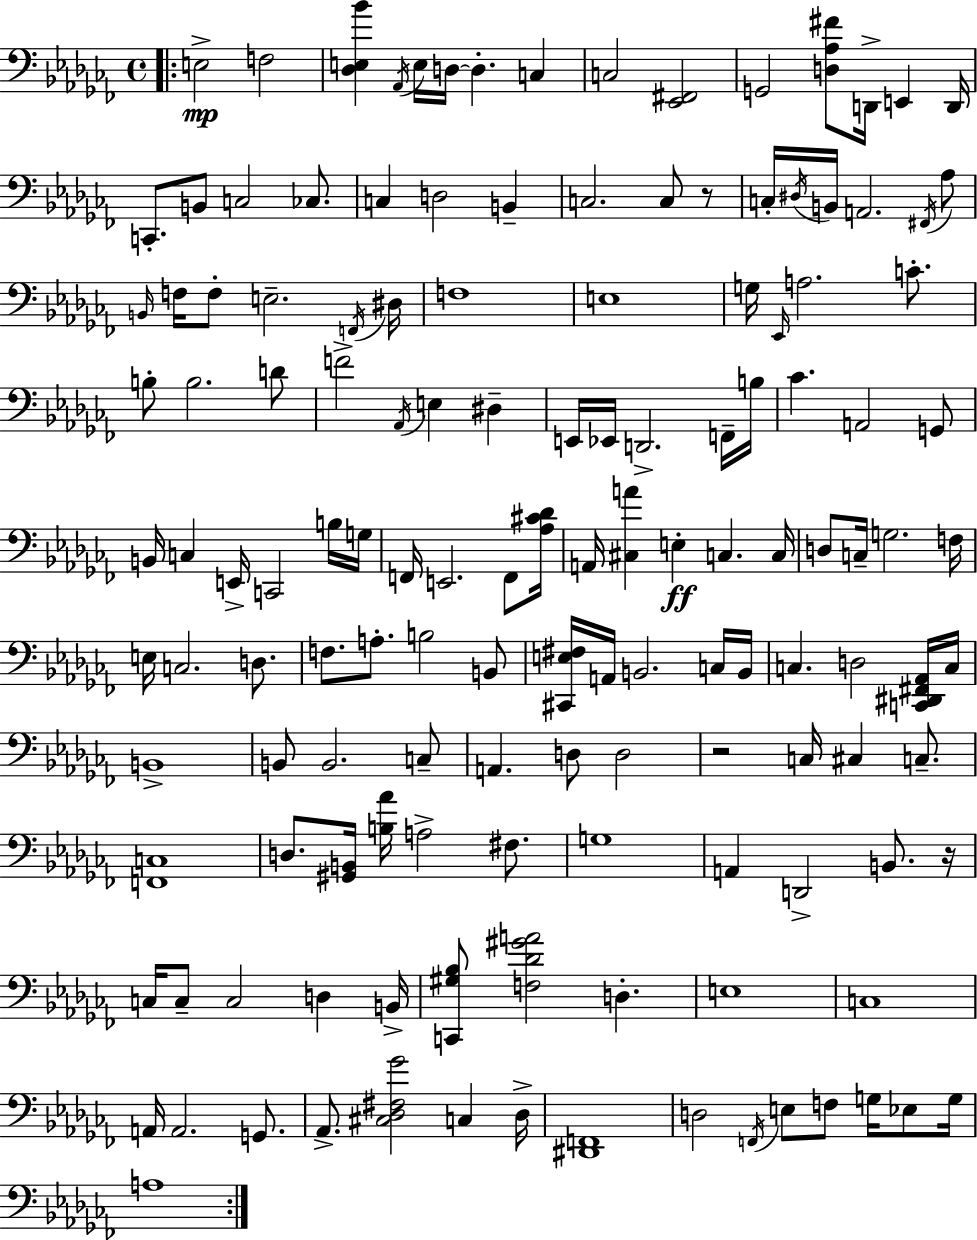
{
  \clef bass
  \time 4/4
  \defaultTimeSignature
  \key aes \minor
  \repeat volta 2 { \bar ".|:" e2->\mp f2 | <des e bes'>4 \acciaccatura { aes,16 } e16 d16~ d4.-. c4 | c2 <ees, fis,>2 | g,2 <d aes fis'>8 d,16-> e,4 d,16 | \break c,8.-. b,8 c2 ces8. | c4 d2 b,4-- | c2. c8 r8 | c16-. \acciaccatura { dis16 } b,16 a,2. \acciaccatura { fis,16 } aes8 | \break \grace { b,16 } f16 f8-. e2.-- \acciaccatura { f,16 } dis16 | f1 | e1 | g16 \grace { ees,16 } a2. c'8.-. | \break b8-. b2. d'8 | f'2-> \acciaccatura { aes,16 } e4 dis4-- | e,16 ees,16 d,2.-> f,16-- b16 | ces'4. a,2 g,8 | \break b,16 c4 e,16-> c,2 b16 g16 | f,16 e,2. f,8 <aes cis' des'>16 | a,16 <cis a'>4 e4-.\ff c4. c16 | d8 c16-- g2. f16 | \break e16 c2. d8. | f8. a8.-. b2 b,8 | <cis, e fis>16 a,16 b,2. c16 b,16 | c4. d2 <c, dis, fis, aes,>16 c16 | \break b,1-> | b,8 b,2. c8-- | a,4. d8 d2 | r2 c16 cis4 c8.-- | \break <f, c>1 | d8. <gis, b,>16 <b aes'>16 a2-> fis8. | g1 | a,4 d,2-> b,8. r16 | \break c16 c8-- c2 d4 b,16-> | <c, gis bes>8 <f des' gis' a'>2 d4.-. | e1 | c1 | \break a,16 a,2. g,8. | aes,8.-> <cis des fis ges'>2 c4 des16-> | <dis, f,>1 | d2 \acciaccatura { f,16 } e8 f8 g16 ees8 g16 | \break a1 | }
}